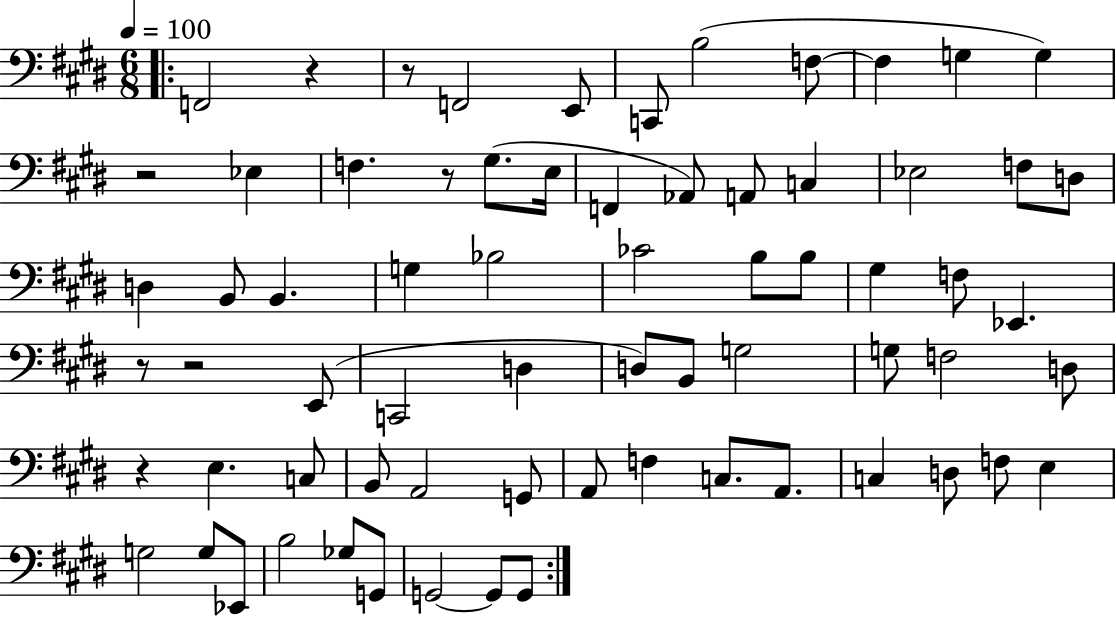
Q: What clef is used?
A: bass